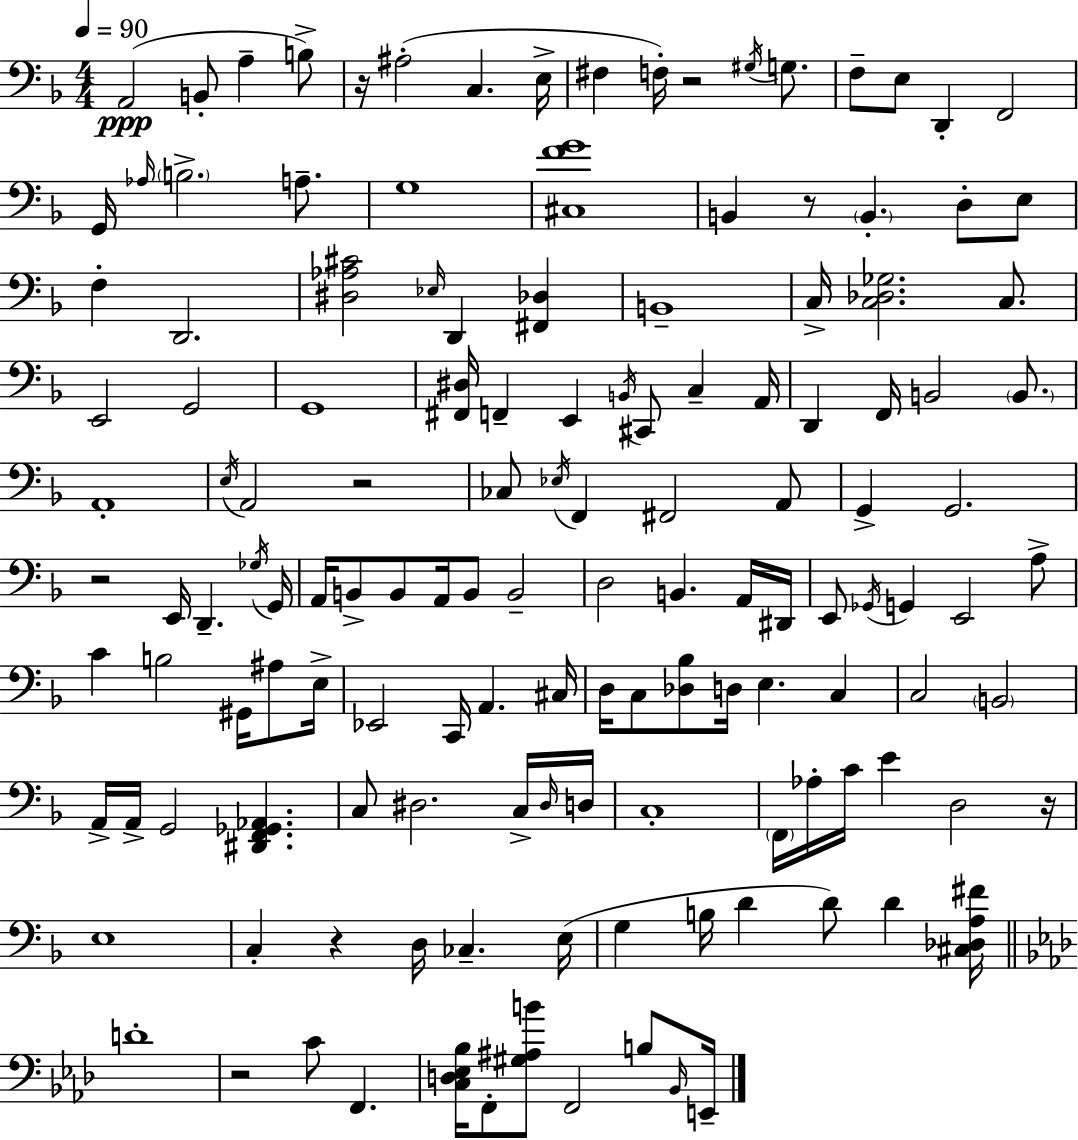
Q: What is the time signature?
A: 4/4